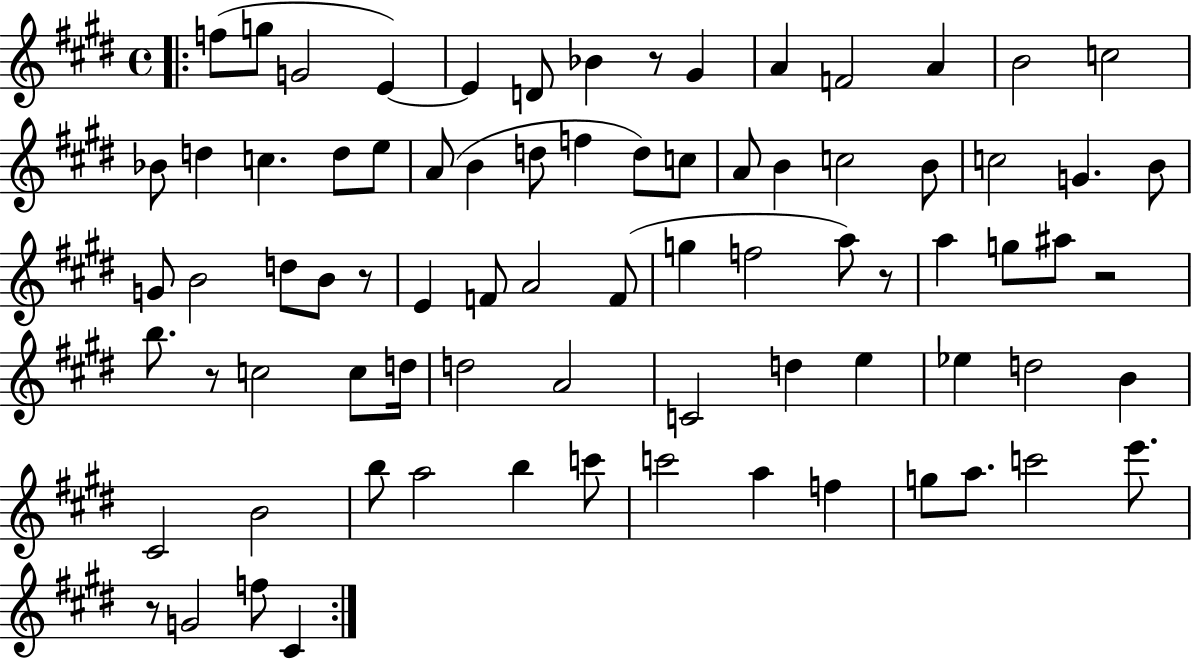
F5/e G5/e G4/h E4/q E4/q D4/e Bb4/q R/e G#4/q A4/q F4/h A4/q B4/h C5/h Bb4/e D5/q C5/q. D5/e E5/e A4/e B4/q D5/e F5/q D5/e C5/e A4/e B4/q C5/h B4/e C5/h G4/q. B4/e G4/e B4/h D5/e B4/e R/e E4/q F4/e A4/h F4/e G5/q F5/h A5/e R/e A5/q G5/e A#5/e R/h B5/e. R/e C5/h C5/e D5/s D5/h A4/h C4/h D5/q E5/q Eb5/q D5/h B4/q C#4/h B4/h B5/e A5/h B5/q C6/e C6/h A5/q F5/q G5/e A5/e. C6/h E6/e. R/e G4/h F5/e C#4/q